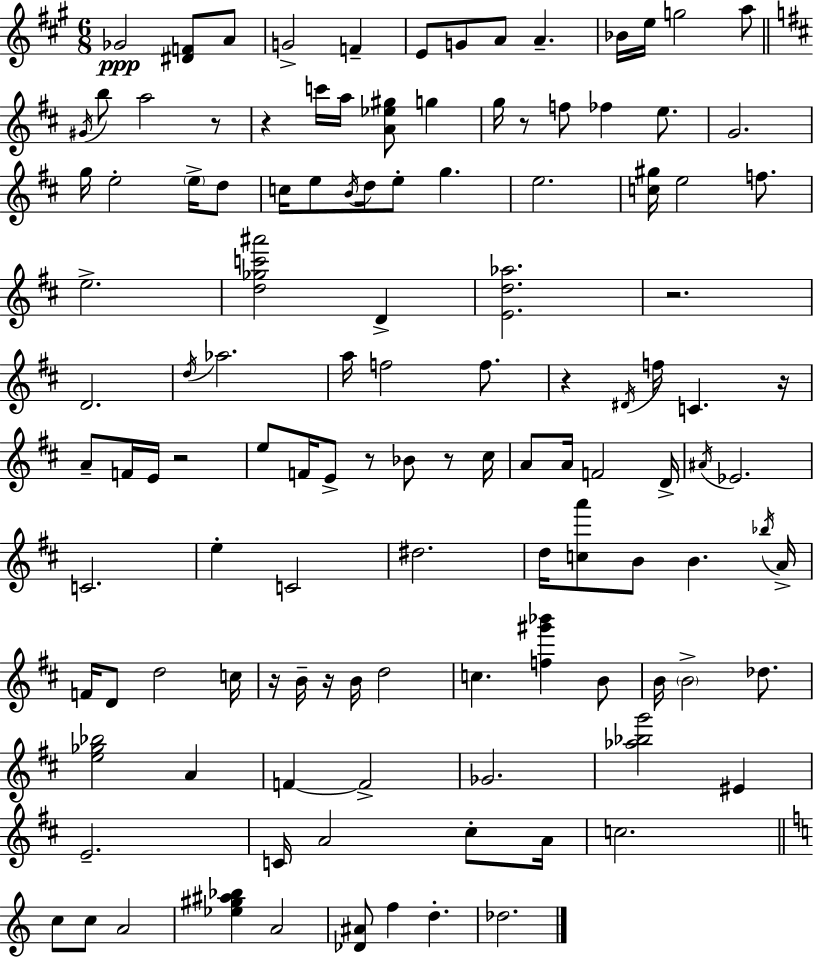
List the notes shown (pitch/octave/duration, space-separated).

Gb4/h [D#4,F4]/e A4/e G4/h F4/q E4/e G4/e A4/e A4/q. Bb4/s E5/s G5/h A5/e {G#4/s} B5/e A5/h R/e R/q C6/s A5/s [A4,Eb5,G#5]/e G5/q G5/s R/e F5/e Fb5/q E5/e. G4/h. G5/s E5/h E5/s D5/e C5/s E5/e {B4/s} D5/s E5/e G5/q. E5/h. [C5,G#5]/s E5/h F5/e. E5/h. [D5,Gb5,C6,A#6]/h D4/q [E4,D5,Ab5]/h. R/h. D4/h. {D5/s} Ab5/h. A5/s F5/h F5/e. R/q {D#4/s} F5/s C4/q. R/s A4/e F4/s E4/s R/h E5/e F4/s E4/e R/e Bb4/e R/e C#5/s A4/e A4/s F4/h D4/s {A#4/s} Eb4/h. C4/h. E5/q C4/h D#5/h. D5/s [C5,A6]/e B4/e B4/q. {Bb5/s} A4/s F4/s D4/e D5/h C5/s R/s B4/s R/s B4/s D5/h C5/q. [F5,G#6,Bb6]/q B4/e B4/s B4/h Db5/e. [E5,Gb5,Bb5]/h A4/q F4/q F4/h Gb4/h. [Ab5,Bb5,G6]/h E#4/q E4/h. C4/s A4/h C#5/e A4/s C5/h. C5/e C5/e A4/h [Eb5,G#5,A#5,Bb5]/q A4/h [Db4,A#4]/e F5/q D5/q. Db5/h.